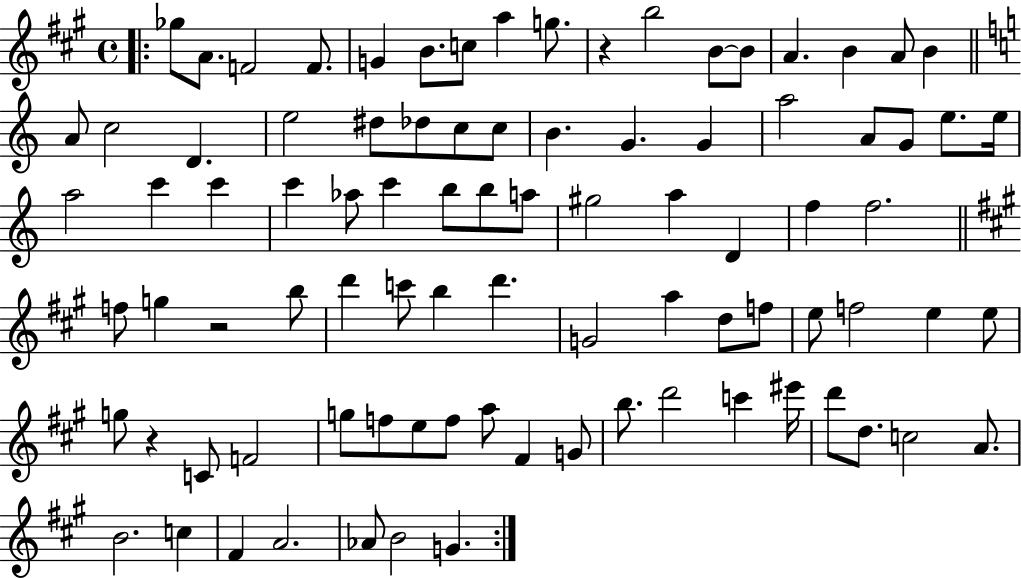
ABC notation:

X:1
T:
M:C
L:1/8
K:A
|: _g A3/2 =F4 =F3/2 | =G2 B3/2 =c a2 =g3/2 | z2 b4 B- B | A3 B2 A B2 ||
K:C
A c4 D3 | e4 ^d _d c c | B3 G3 G2 | a4 A G e3/2 e/2 |
a4 c'2 c'2 | c'2 _a c'2 b b =a | ^g4 a2 D2 | f2 f6 ||
K:A
=f =g2 z4 b | d'2 =c' b2 d'3 | =G4 a2 d =f | e =f4 e2 e |
=g z2 =C =F4 | =g =f e =f a ^F2 =G | b3/2 d'4 =c'2 ^e'/2 | d' d3/2 =c4 A3/2 |
B6 =c2 | F2 A6 | _A B4 =G3 :|